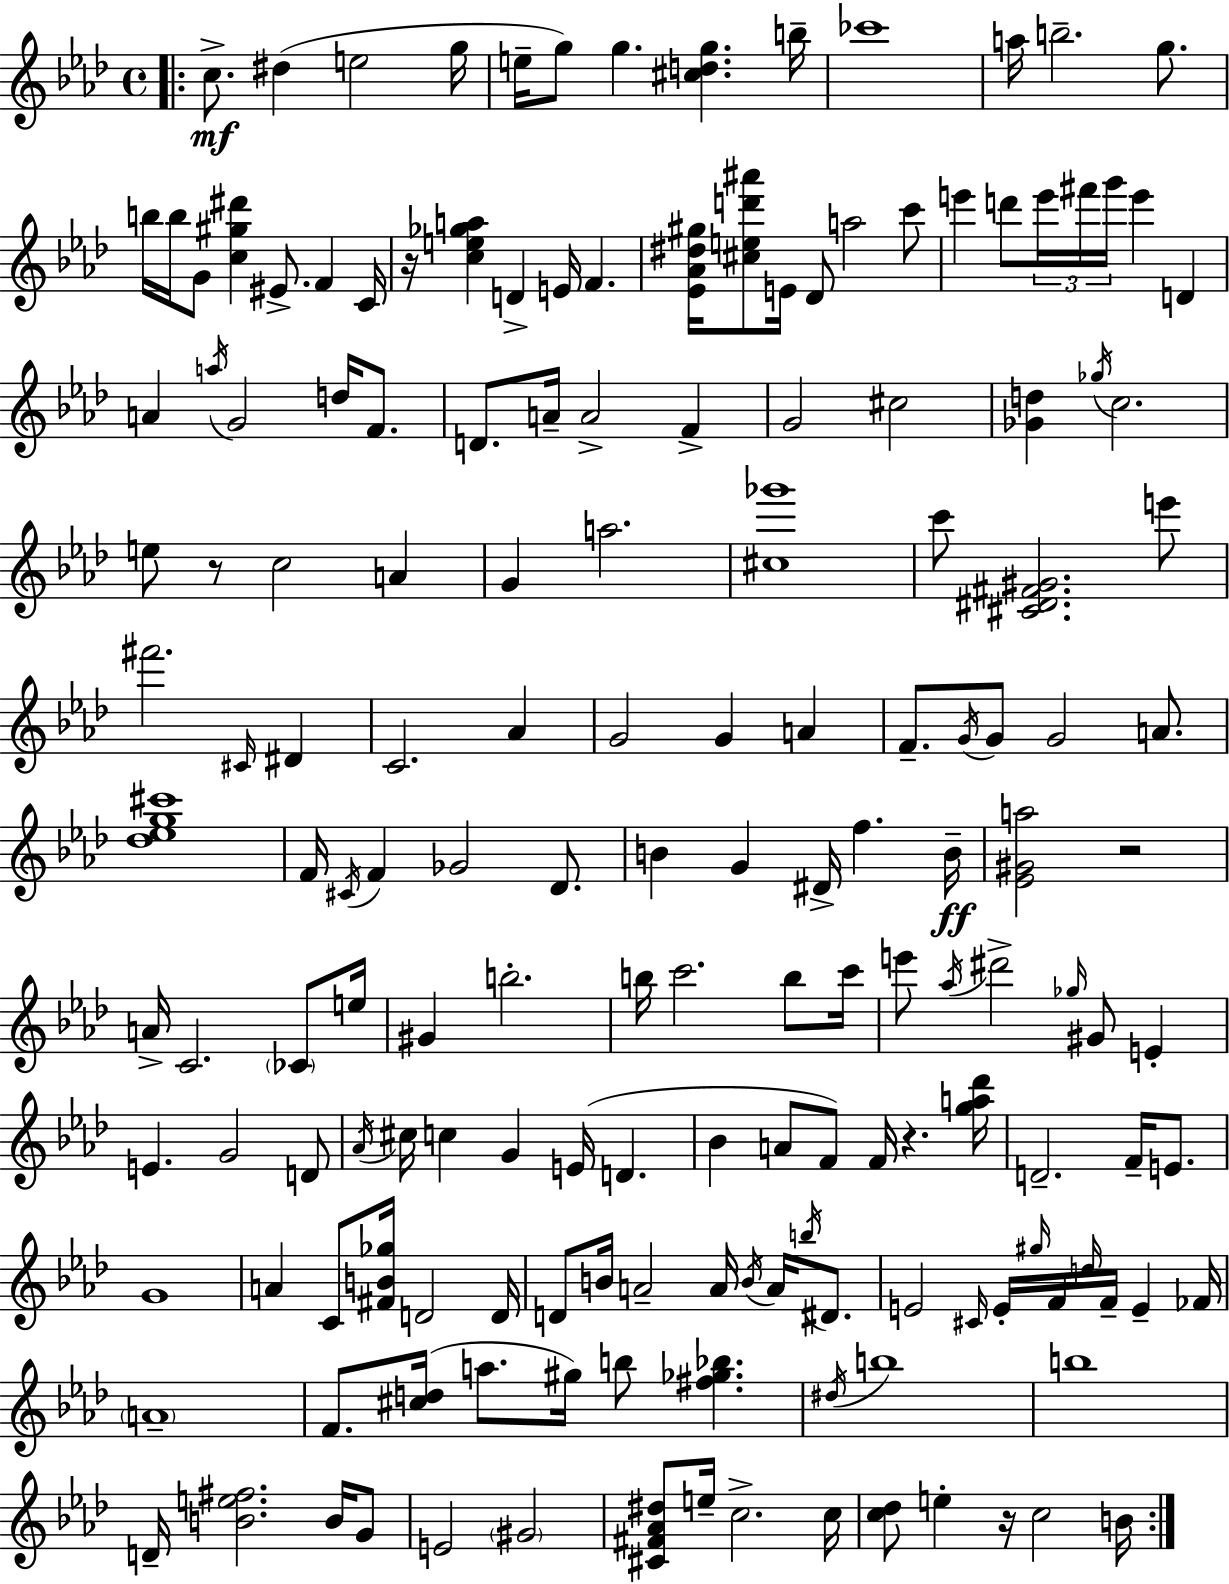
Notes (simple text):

C5/e. D#5/q E5/h G5/s E5/s G5/e G5/q. [C#5,D5,G5]/q. B5/s Cb6/w A5/s B5/h. G5/e. B5/s B5/s G4/e [C5,G#5,D#6]/q E#4/e. F4/q C4/s R/s [C5,E5,Gb5,A5]/q D4/q E4/s F4/q. [Eb4,Ab4,D#5,G#5]/s [C#5,E5,D6,A#6]/e E4/s Db4/e A5/h C6/e E6/q D6/e 3(E6/s F#6/s G6/s) E6/q D4/q A4/q {A5/s} G4/h D5/s F4/e. D4/e. A4/s A4/h F4/q G4/h C#5/h [Gb4,D5]/q {Gb5/s} C5/h. E5/e R/e C5/h A4/q G4/q A5/h. [C#5,Gb6]/w C6/e [C#4,D#4,F#4,G#4]/h. E6/e F#6/h. {C#4/s} D#4/q C4/h. Ab4/q G4/h G4/q A4/q F4/e. {G4/s} G4/e G4/h A4/e. [Db5,Eb5,G5,C#6]/w F4/s {C#4/s} F4/q Gb4/h Db4/e. B4/q G4/q D#4/s F5/q. B4/s [Eb4,G#4,A5]/h R/h A4/s C4/h. Cb4/e E5/s G#4/q B5/h. B5/s C6/h. B5/e C6/s E6/e {Ab5/s} D#6/h {Gb5/s} G#4/e E4/q E4/q. G4/h D4/e {Ab4/s} C#5/s C5/q G4/q E4/s D4/q. Bb4/q A4/e F4/e F4/s R/q. [G5,A5,Db6]/s D4/h. F4/s E4/e. G4/w A4/q C4/e [F#4,B4,Gb5]/s D4/h D4/s D4/e B4/s A4/h A4/s {B4/s} A4/s {B5/s} D#4/e. E4/h {C#4/s} E4/s {G#5/s} F4/s {D5/s} F4/s E4/q Fb4/s A4/w F4/e. [C#5,D5]/s A5/e. G#5/s B5/e [F#5,Gb5,Bb5]/q. {D#5/s} B5/w B5/w D4/s [B4,E5,F#5]/h. B4/s G4/e E4/h G#4/h [C#4,F#4,Ab4,D#5]/e E5/s C5/h. C5/s [C5,Db5]/e E5/q R/s C5/h B4/s